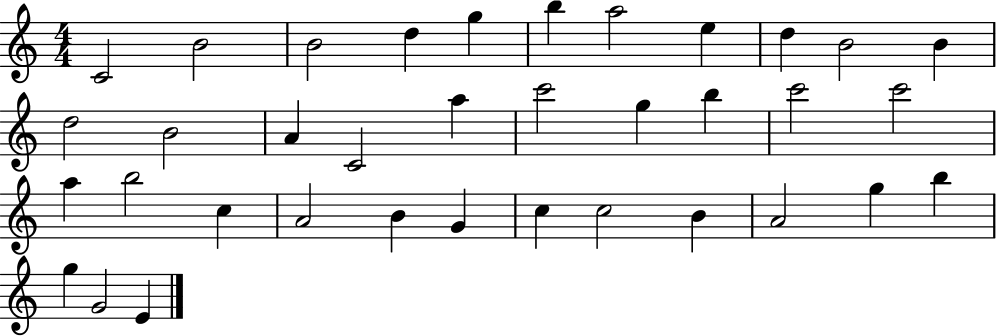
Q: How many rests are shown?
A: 0